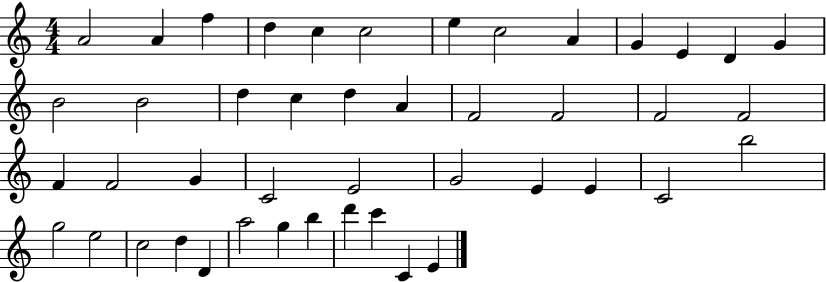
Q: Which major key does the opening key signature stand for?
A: C major